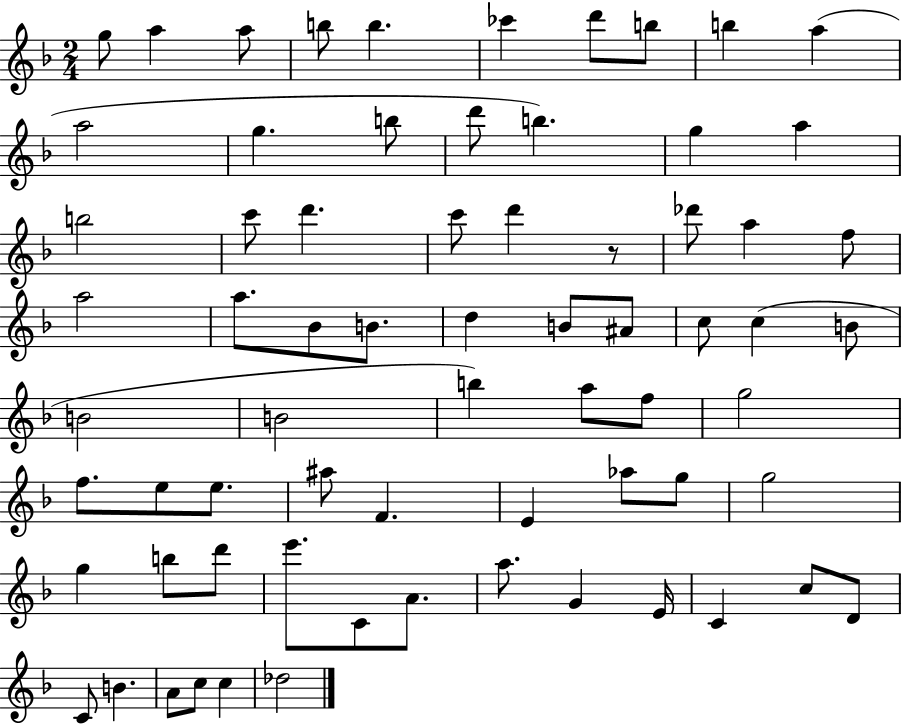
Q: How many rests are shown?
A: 1